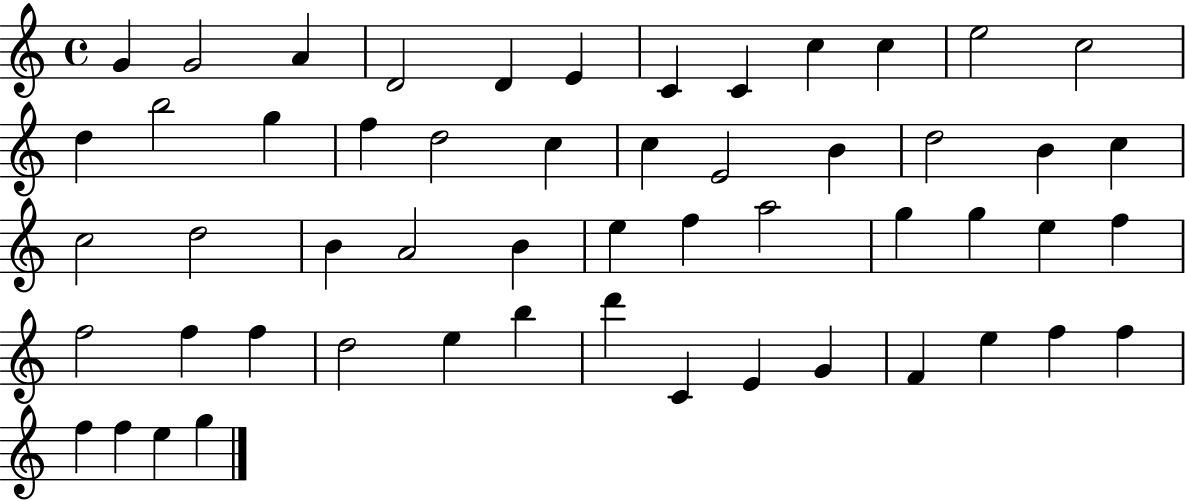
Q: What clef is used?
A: treble